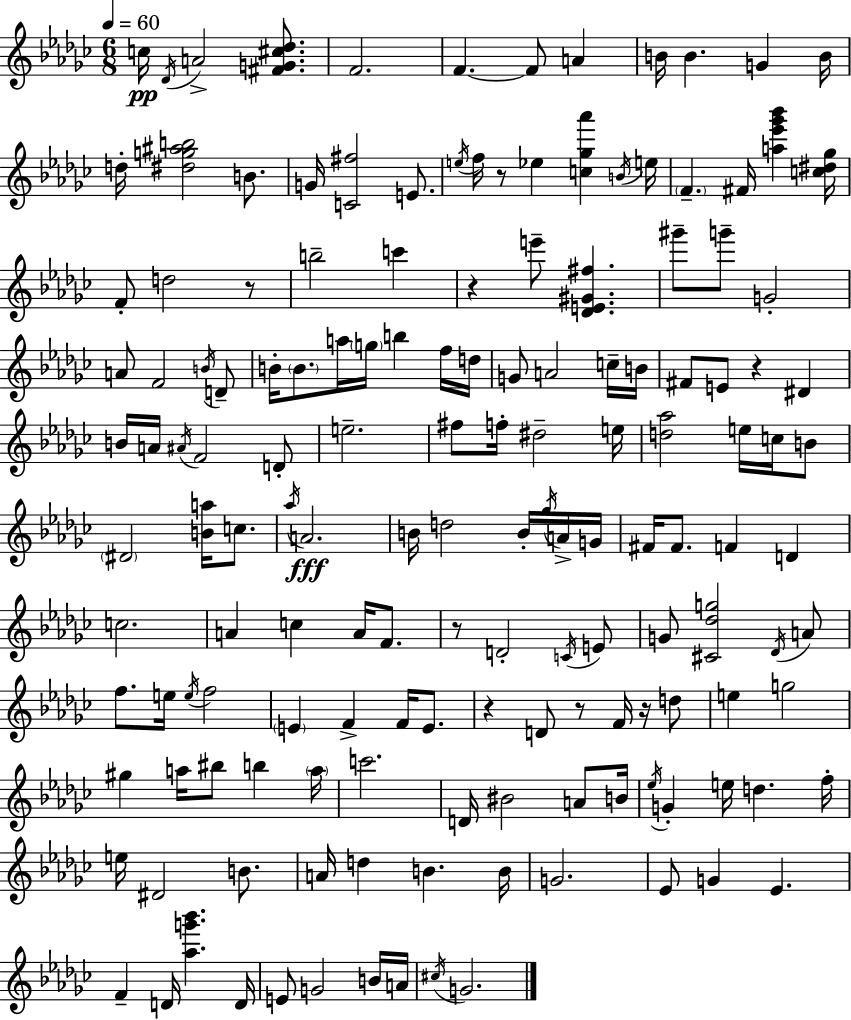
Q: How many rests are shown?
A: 8